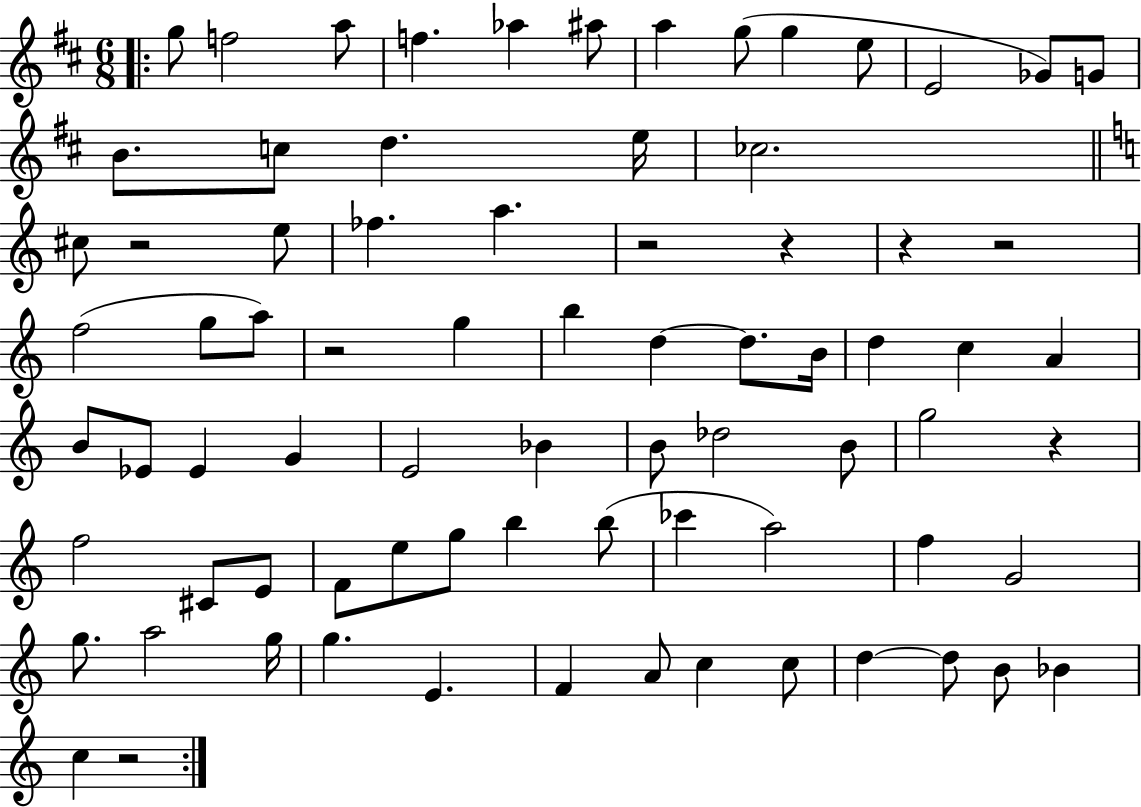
X:1
T:
M:6/8
L:1/8
K:D
|: g =f4 a | =f3 _a2 ^a | a2 (g g2 e | E4 _G) =G |
B3/2 =c d3 e/2 | _c6 ||
K:C
^c z4 e | _f3 a3 | z4 z2 | z2 z4 |
(f4 g a) | z4 g2 | b2 d2- d3/2 B/2 | d2 c2 A2 |
B _E _E2 G2 | E4 _B2 | B _d4 B | g4 z2 |
f4 ^C E | F e g b2 (b | _c'2 a4) | f2 G4 |
g3/2 a4 g/2 | g3 E3 | F2 A c2 c | d2- d B _B2 |
c2 z4 :|